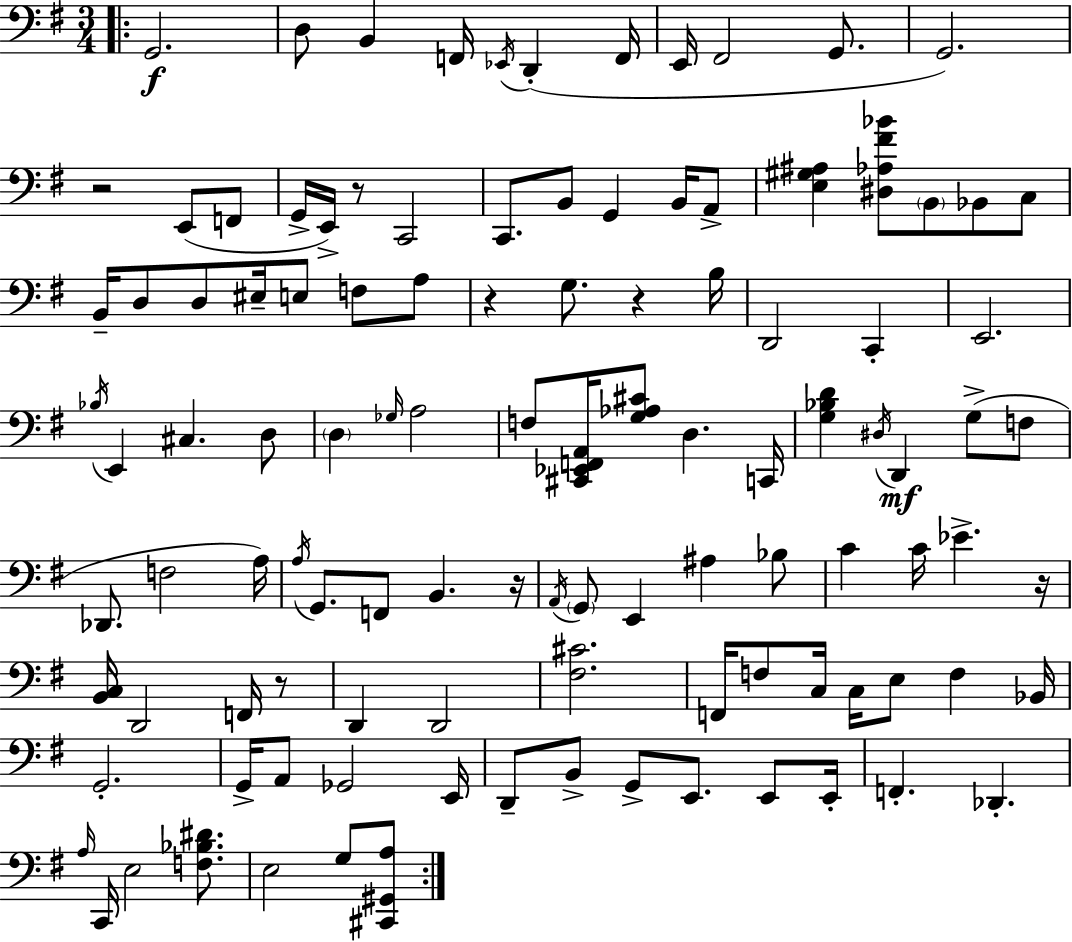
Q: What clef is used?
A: bass